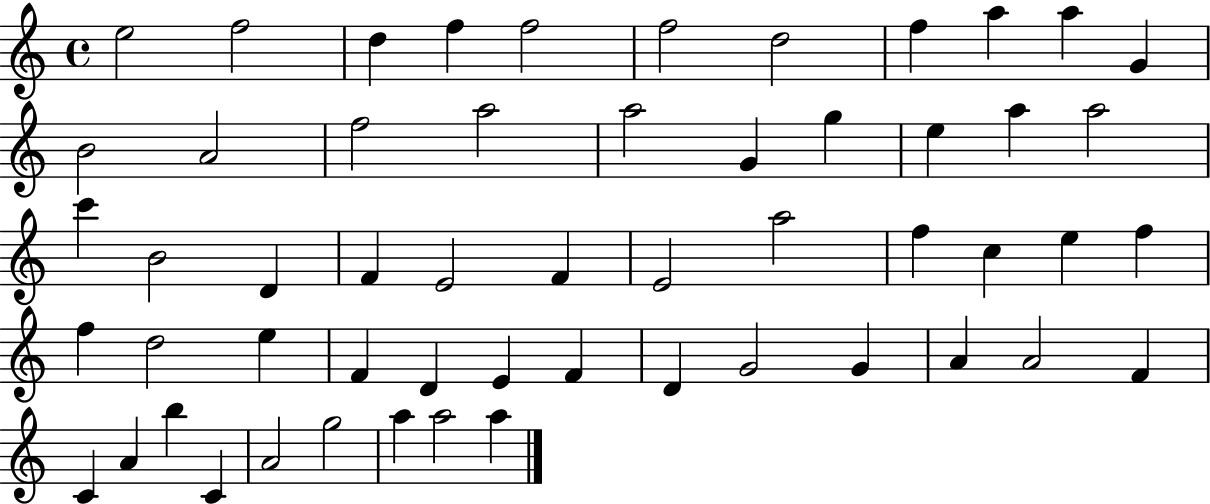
E5/h F5/h D5/q F5/q F5/h F5/h D5/h F5/q A5/q A5/q G4/q B4/h A4/h F5/h A5/h A5/h G4/q G5/q E5/q A5/q A5/h C6/q B4/h D4/q F4/q E4/h F4/q E4/h A5/h F5/q C5/q E5/q F5/q F5/q D5/h E5/q F4/q D4/q E4/q F4/q D4/q G4/h G4/q A4/q A4/h F4/q C4/q A4/q B5/q C4/q A4/h G5/h A5/q A5/h A5/q